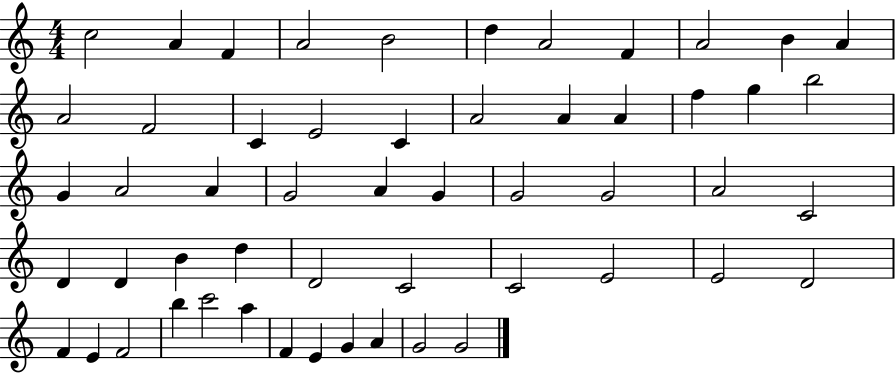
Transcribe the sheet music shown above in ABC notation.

X:1
T:
M:4/4
L:1/8
K:C
c4 A2 F2 | A4 B4 | d2 A4 F2 | A4 B2 A2 |
A4 F4 | C2 E4 C2 | A4 A2 A2 | f2 g2 b4 |
G2 A4 A2 | G4 A2 G2 | G4 G4 | A4 C4 |
D2 D2 B2 d2 | D4 C4 | C4 E4 | E4 D4 |
F2 E2 F4 | b2 c'4 a2 | F2 E2 G2 A2 | G4 G4 |]